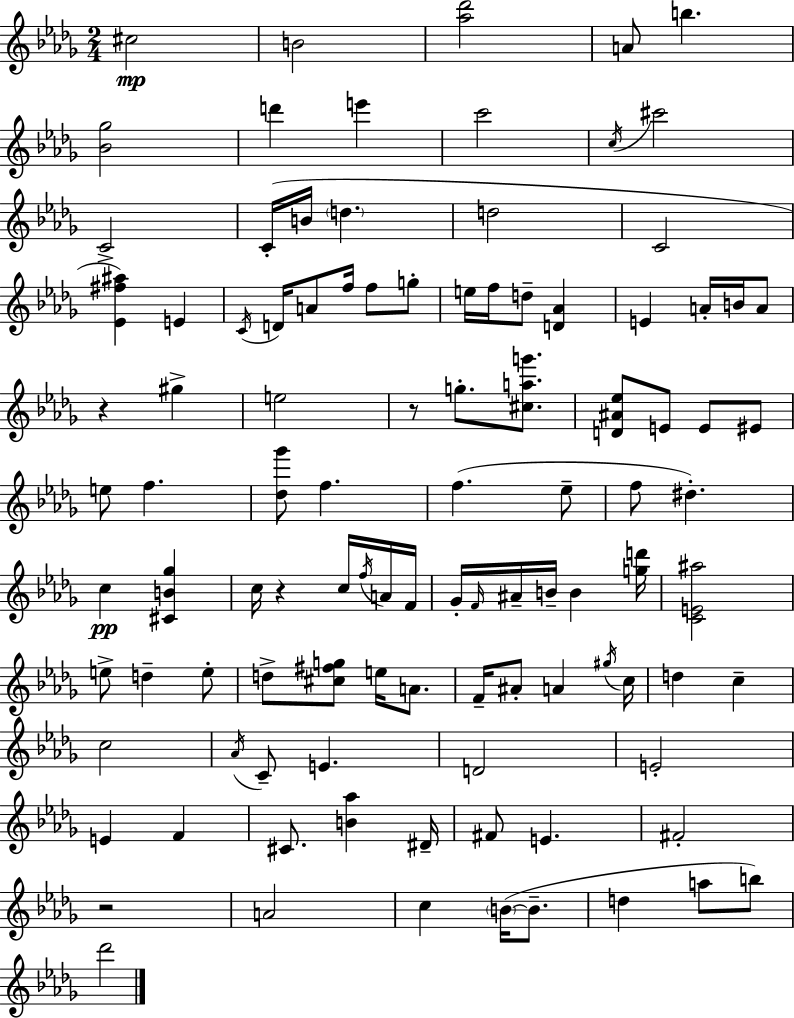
C#5/h B4/h [Ab5,Db6]/h A4/e B5/q. [Bb4,Gb5]/h D6/q E6/q C6/h {C5/s} C#6/h C4/h C4/s B4/s D5/q. D5/h C4/h [Eb4,F#5,A#5]/q E4/q {C4/s} D4/s A4/e F5/s F5/e G5/e E5/s F5/s D5/e [D4,Ab4]/q E4/q A4/s B4/s A4/e R/q G#5/q E5/h R/e G5/e. [C#5,A5,G6]/e. [D4,A#4,Eb5]/e E4/e E4/e E#4/e E5/e F5/q. [Db5,Gb6]/e F5/q. F5/q. Eb5/e F5/e D#5/q. C5/q [C#4,B4,Gb5]/q C5/s R/q C5/s {F5/s} A4/s F4/s Gb4/s {F4/s} A#4/s B4/s B4/q [G5,D6]/s [C4,E4,A#5]/h E5/e D5/q E5/e D5/e [C#5,F#5,G5]/e E5/s A4/e. F4/s A#4/e A4/q {G#5/s} C5/s D5/q C5/q C5/h {Ab4/s} C4/e E4/q. D4/h E4/h E4/q F4/q C#4/e. [B4,Ab5]/q D#4/s F#4/e E4/q. F#4/h R/h A4/h C5/q B4/s B4/e. D5/q A5/e B5/e Db6/h